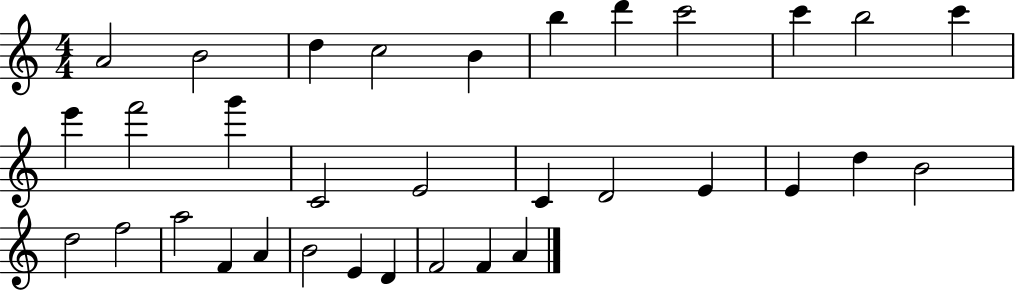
X:1
T:
M:4/4
L:1/8
K:C
A4 B4 | d2 c4 B2 | b2 d'2 c'4 | c'2 b4 c'2 |
e'2 f'4 g'2 | C4 E4 | C2 D4 E2 | E2 d2 B4 |
d4 f4 | a4 F2 A2 | B4 E2 D2 | F4 F2 A2 |]